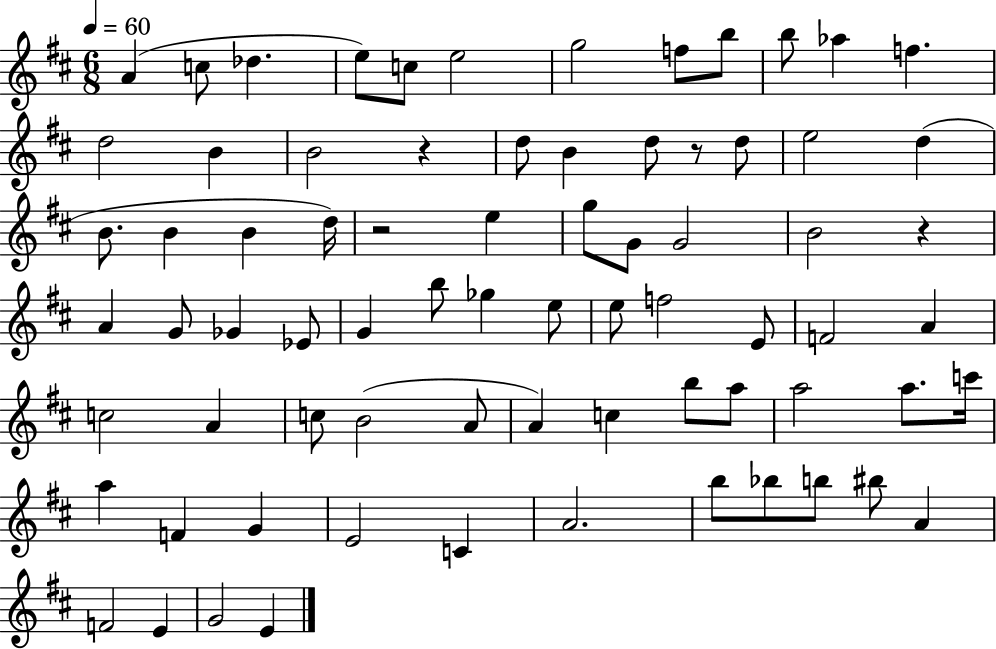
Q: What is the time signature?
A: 6/8